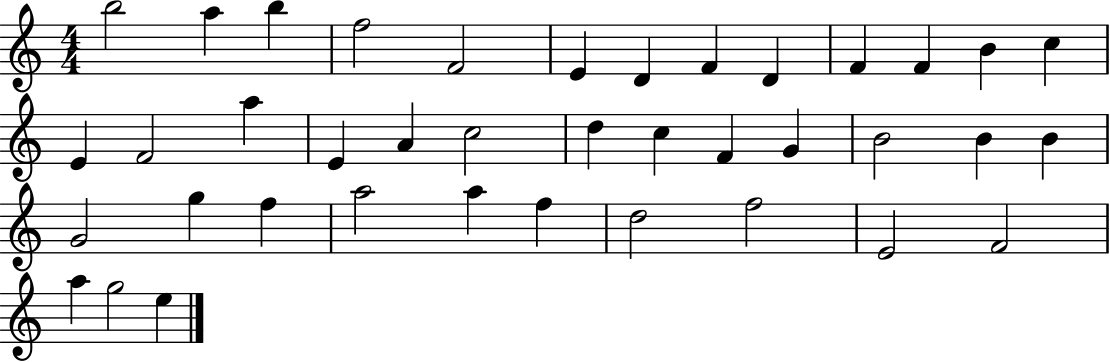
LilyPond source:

{
  \clef treble
  \numericTimeSignature
  \time 4/4
  \key c \major
  b''2 a''4 b''4 | f''2 f'2 | e'4 d'4 f'4 d'4 | f'4 f'4 b'4 c''4 | \break e'4 f'2 a''4 | e'4 a'4 c''2 | d''4 c''4 f'4 g'4 | b'2 b'4 b'4 | \break g'2 g''4 f''4 | a''2 a''4 f''4 | d''2 f''2 | e'2 f'2 | \break a''4 g''2 e''4 | \bar "|."
}